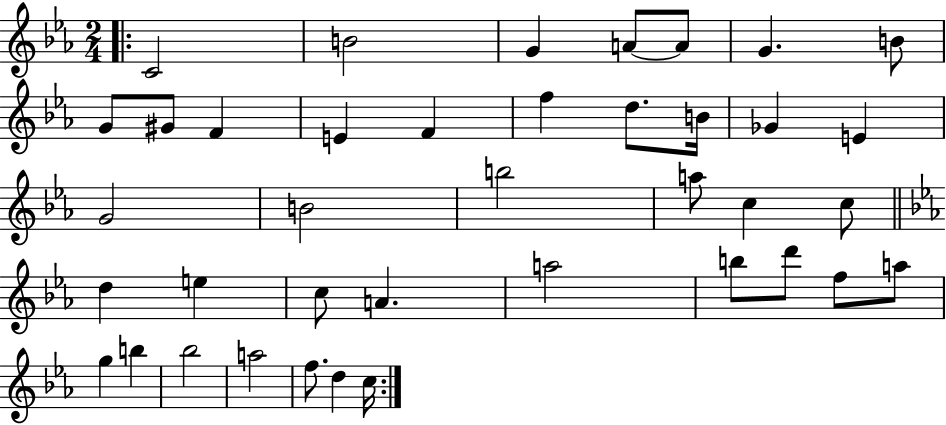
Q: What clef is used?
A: treble